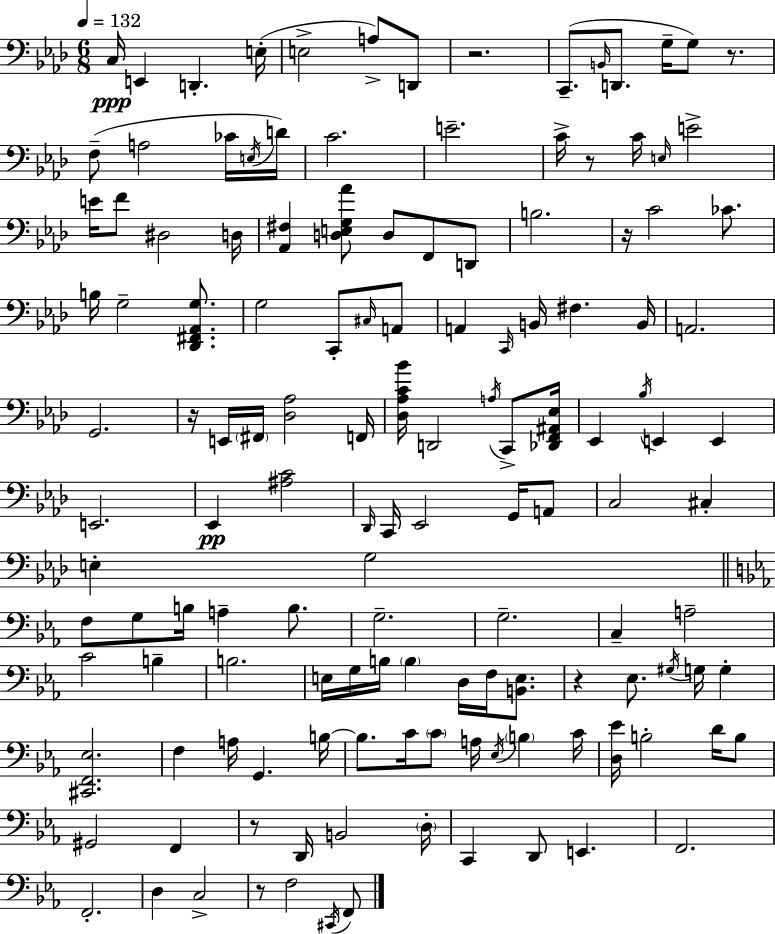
{
  \clef bass
  \numericTimeSignature
  \time 6/8
  \key f \minor
  \tempo 4 = 132
  c16\ppp e,4 d,4.-. e16-.( | e2-> a8->) d,8 | r2. | c,8.--( \grace { b,16 } d,8. g16-- g8) r8. | \break f8--( a2 ces'16 \acciaccatura { e16 }) d'16 | c'2. | e'2.-- | c'16-> r8 c'16 \grace { e16 } e'2-> | \break e'16 f'8 dis2 d16 | <aes, fis>4 <d e g aes'>8 d8 f,8 d,8 | b2. | r16 c'2 ces'8. | \break b16 g2-- <des, fis, aes, g>8. | g2 c,8-. \grace { cis16 } a,8 | a,4 \grace { c,16 } b,16 fis4. b,16 | a,2. | \break g,2. | r16 e,16 \parenthesize fis,16 <des aes>2 f,16 | <des aes c' bes'>16 d,2 \acciaccatura { a16 } c,8-> <des, f, ais, ees>16 | ees,4 \acciaccatura { bes16 } e,4 e,4 | \break e,2. | ees,4\pp <ais c'>2 | \grace { des,16 } c,16 ees,2 g,16 a,8 | c2 cis4-. | \break e4-. g2 | \bar "||" \break \key ees \major f8 g8 b16 a4-- b8. | g2.-- | g2.-- | c4-- a2-- | \break c'2 b4-- | b2. | e16 g16 b16 \parenthesize b4 d16 f16 <b, e>8. | r4 ees8. \acciaccatura { gis16 } g16 g4-. | \break <cis, f, ees>2. | f4 a16 g,4. b16~ | b8. c'16 \parenthesize c'8 a16 \acciaccatura { ees16 } \parenthesize b4 c'16 | <d ees'>16 b2-. d'16 b8 | \break gis,2 f,4 | r8 d,16 b,2 \parenthesize d16-. | c,4 d,8 e,4. | f,2. | \break f,2.-. | d4 c2-> | r8 f2 \acciaccatura { cis,16 } f,8 | \bar "|."
}